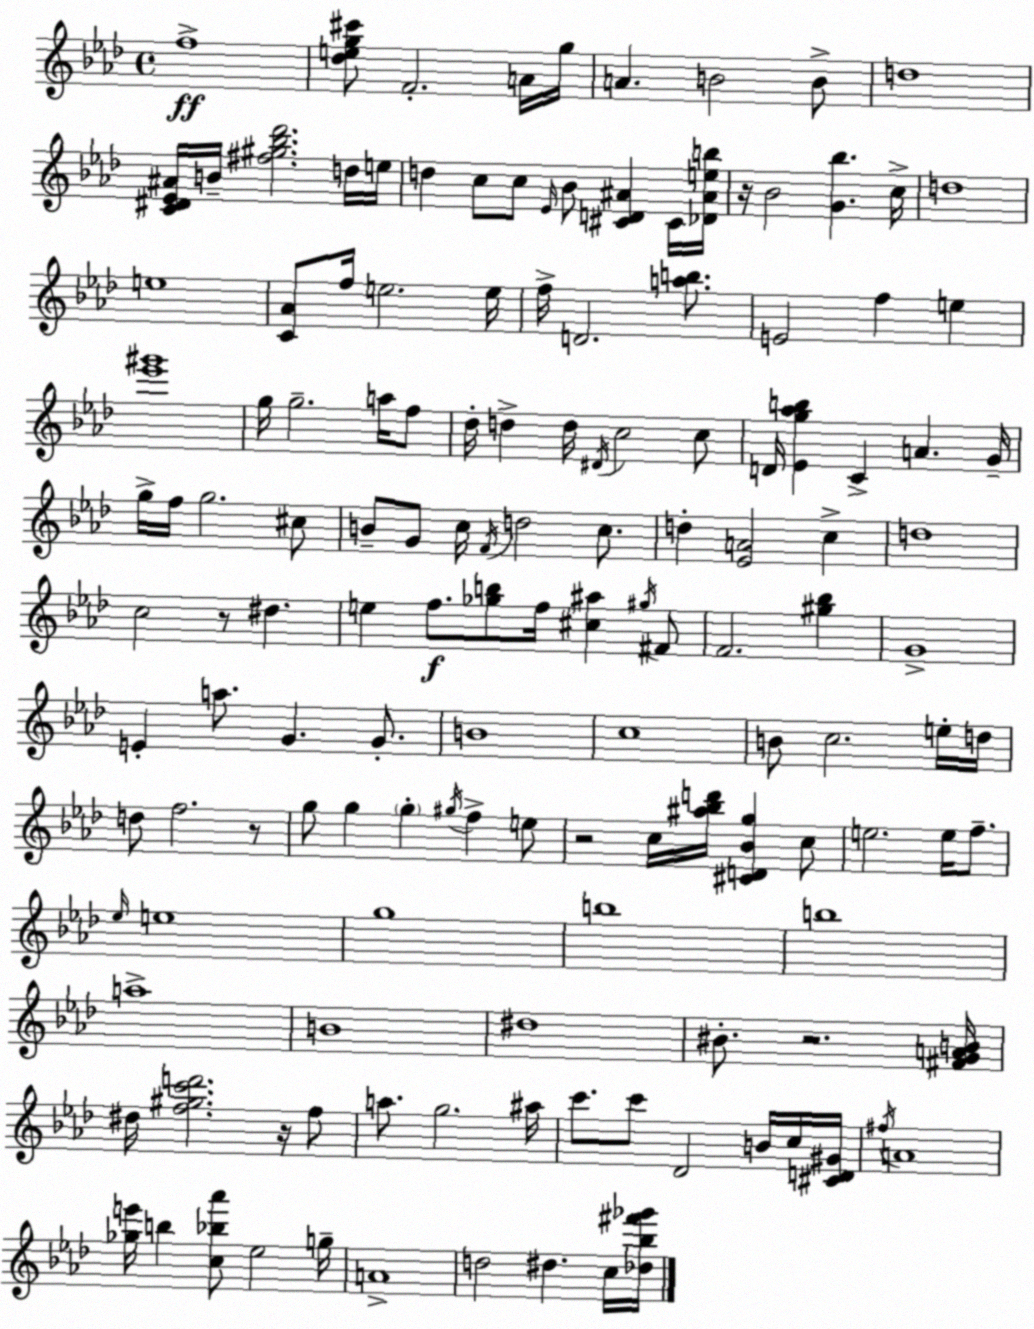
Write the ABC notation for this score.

X:1
T:
M:C
L:1/8
K:Ab
!ff!!accent!f8 | [d=eg^c'] .F6 =A/2 g/2 | =A3 =B4 !accent!=B | =d8 |
[C^DE^A]/2 !tenuto!=B/2 [^f^g_b_d']6 =d/2 =e/2 | =d2 c c {E/2} B [^C=D^A]2 ^C/2 [_D^A=e=b]/2 | z/2 B4 [Gb]3 !accent!c/2 | =d8 |
=e8 | [CA] f/2 =e6 =e/2 | !accent!f/2 =D6 [=a=b]3/2 | =E4 f2 =e2 |
[e'^g']8 | g/2 !tenuto!g6 =a/2 f | .d/2 !accent!=d2 =d/2 {/^D/2} c4 c | =D/2 [Ega=b]2 !accent!C2 =A3 !tenuto!G/2 |
!accent!g/2 f/2 g6 ^c | !tenuto!=B G c/2 {/F/2} =d4 c3/2 | .=d2 [E=A]4 !accent!c2 | =d8 |
c4 z ^d3 | =e2 !f!f3/2 [_g=b] f/2 [^c^a]2 {/^g/2} ^F | F6 [^gb]2 | !accent!G8 |
.=E2 =a3/2 G3 .G3/2 | =B8 | c8 | =B c6 .=e/2 =d/2 |
=d f6 z | g g2 .g2 {/^g/2} !accent!f2 =e | z4 c/2 [^ab=d']/2 [^C=DBg]2 =c | =e6 =e/2 !tenuto!f3/2 |
{e/2} =e8 | g8 | =b8 | =b8 |
!accent!=a8 | =B8 | ^d8 | .^B3/2 z6 [^FG=A=B]/2 |
^d/2 [f^gc'=d']6 z/2 f | =a3/2 g6 ^a/2 | c'3/2 c' D4 =B/2 c/2 [^C=D^G]/2 | {/^f/2} =A8 |
[_g=e']/2 =b2 [c_ba'] _e4 !tenuto!=g/2 | !accent!=A8 | =d4 ^d3 c/2 [_db^f'_g']/2 |]